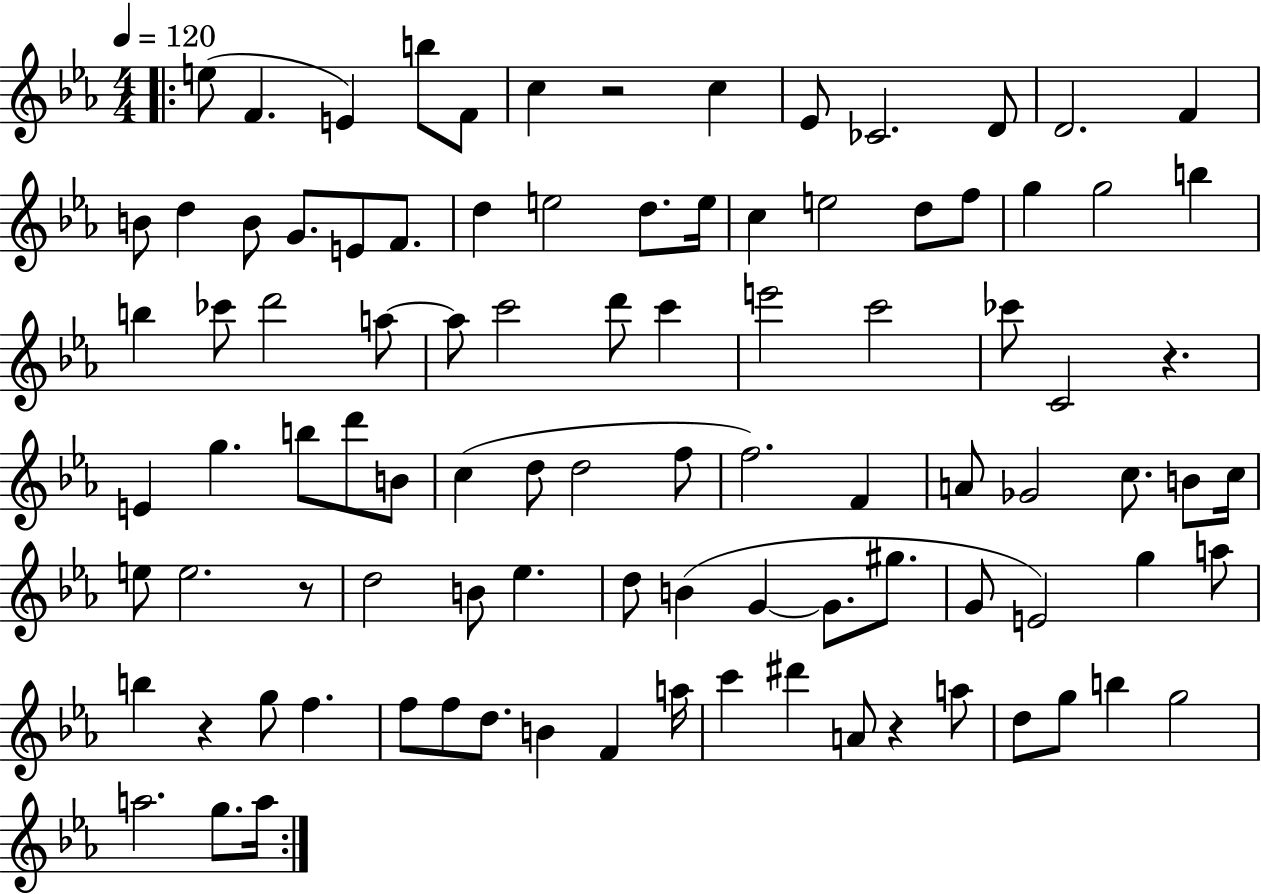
E5/e F4/q. E4/q B5/e F4/e C5/q R/h C5/q Eb4/e Cb4/h. D4/e D4/h. F4/q B4/e D5/q B4/e G4/e. E4/e F4/e. D5/q E5/h D5/e. E5/s C5/q E5/h D5/e F5/e G5/q G5/h B5/q B5/q Cb6/e D6/h A5/e A5/e C6/h D6/e C6/q E6/h C6/h Cb6/e C4/h R/q. E4/q G5/q. B5/e D6/e B4/e C5/q D5/e D5/h F5/e F5/h. F4/q A4/e Gb4/h C5/e. B4/e C5/s E5/e E5/h. R/e D5/h B4/e Eb5/q. D5/e B4/q G4/q G4/e. G#5/e. G4/e E4/h G5/q A5/e B5/q R/q G5/e F5/q. F5/e F5/e D5/e. B4/q F4/q A5/s C6/q D#6/q A4/e R/q A5/e D5/e G5/e B5/q G5/h A5/h. G5/e. A5/s